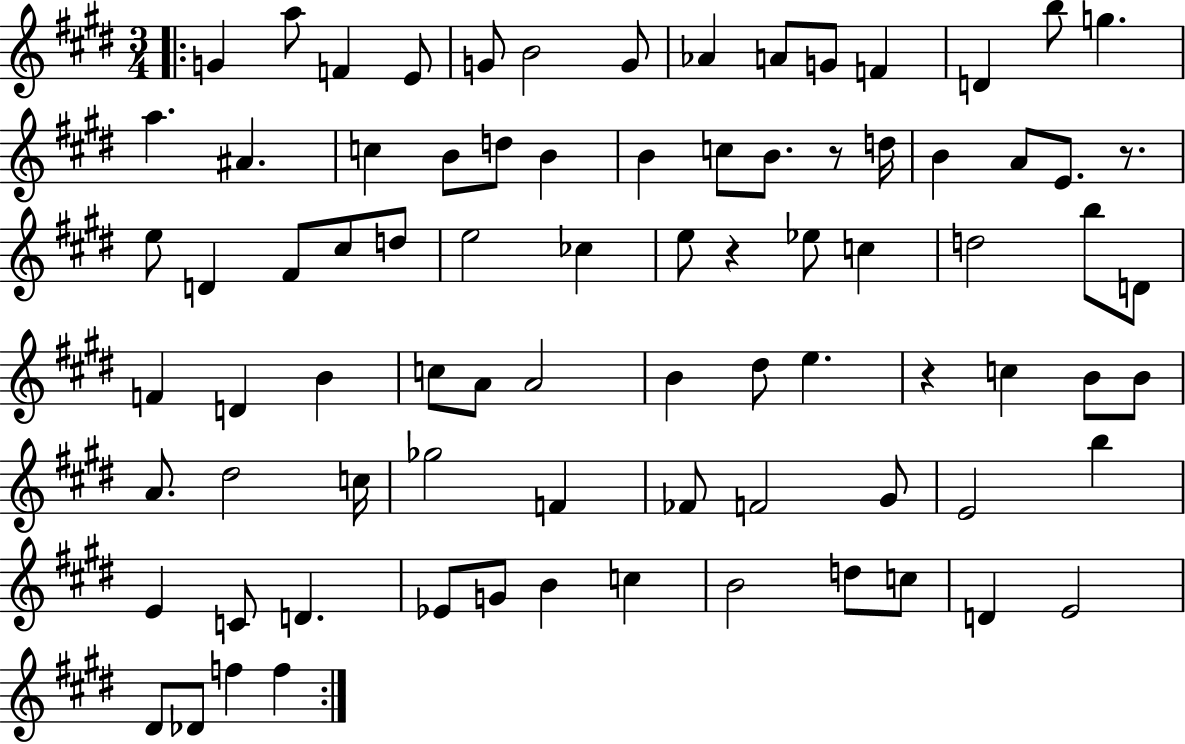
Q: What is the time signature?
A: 3/4